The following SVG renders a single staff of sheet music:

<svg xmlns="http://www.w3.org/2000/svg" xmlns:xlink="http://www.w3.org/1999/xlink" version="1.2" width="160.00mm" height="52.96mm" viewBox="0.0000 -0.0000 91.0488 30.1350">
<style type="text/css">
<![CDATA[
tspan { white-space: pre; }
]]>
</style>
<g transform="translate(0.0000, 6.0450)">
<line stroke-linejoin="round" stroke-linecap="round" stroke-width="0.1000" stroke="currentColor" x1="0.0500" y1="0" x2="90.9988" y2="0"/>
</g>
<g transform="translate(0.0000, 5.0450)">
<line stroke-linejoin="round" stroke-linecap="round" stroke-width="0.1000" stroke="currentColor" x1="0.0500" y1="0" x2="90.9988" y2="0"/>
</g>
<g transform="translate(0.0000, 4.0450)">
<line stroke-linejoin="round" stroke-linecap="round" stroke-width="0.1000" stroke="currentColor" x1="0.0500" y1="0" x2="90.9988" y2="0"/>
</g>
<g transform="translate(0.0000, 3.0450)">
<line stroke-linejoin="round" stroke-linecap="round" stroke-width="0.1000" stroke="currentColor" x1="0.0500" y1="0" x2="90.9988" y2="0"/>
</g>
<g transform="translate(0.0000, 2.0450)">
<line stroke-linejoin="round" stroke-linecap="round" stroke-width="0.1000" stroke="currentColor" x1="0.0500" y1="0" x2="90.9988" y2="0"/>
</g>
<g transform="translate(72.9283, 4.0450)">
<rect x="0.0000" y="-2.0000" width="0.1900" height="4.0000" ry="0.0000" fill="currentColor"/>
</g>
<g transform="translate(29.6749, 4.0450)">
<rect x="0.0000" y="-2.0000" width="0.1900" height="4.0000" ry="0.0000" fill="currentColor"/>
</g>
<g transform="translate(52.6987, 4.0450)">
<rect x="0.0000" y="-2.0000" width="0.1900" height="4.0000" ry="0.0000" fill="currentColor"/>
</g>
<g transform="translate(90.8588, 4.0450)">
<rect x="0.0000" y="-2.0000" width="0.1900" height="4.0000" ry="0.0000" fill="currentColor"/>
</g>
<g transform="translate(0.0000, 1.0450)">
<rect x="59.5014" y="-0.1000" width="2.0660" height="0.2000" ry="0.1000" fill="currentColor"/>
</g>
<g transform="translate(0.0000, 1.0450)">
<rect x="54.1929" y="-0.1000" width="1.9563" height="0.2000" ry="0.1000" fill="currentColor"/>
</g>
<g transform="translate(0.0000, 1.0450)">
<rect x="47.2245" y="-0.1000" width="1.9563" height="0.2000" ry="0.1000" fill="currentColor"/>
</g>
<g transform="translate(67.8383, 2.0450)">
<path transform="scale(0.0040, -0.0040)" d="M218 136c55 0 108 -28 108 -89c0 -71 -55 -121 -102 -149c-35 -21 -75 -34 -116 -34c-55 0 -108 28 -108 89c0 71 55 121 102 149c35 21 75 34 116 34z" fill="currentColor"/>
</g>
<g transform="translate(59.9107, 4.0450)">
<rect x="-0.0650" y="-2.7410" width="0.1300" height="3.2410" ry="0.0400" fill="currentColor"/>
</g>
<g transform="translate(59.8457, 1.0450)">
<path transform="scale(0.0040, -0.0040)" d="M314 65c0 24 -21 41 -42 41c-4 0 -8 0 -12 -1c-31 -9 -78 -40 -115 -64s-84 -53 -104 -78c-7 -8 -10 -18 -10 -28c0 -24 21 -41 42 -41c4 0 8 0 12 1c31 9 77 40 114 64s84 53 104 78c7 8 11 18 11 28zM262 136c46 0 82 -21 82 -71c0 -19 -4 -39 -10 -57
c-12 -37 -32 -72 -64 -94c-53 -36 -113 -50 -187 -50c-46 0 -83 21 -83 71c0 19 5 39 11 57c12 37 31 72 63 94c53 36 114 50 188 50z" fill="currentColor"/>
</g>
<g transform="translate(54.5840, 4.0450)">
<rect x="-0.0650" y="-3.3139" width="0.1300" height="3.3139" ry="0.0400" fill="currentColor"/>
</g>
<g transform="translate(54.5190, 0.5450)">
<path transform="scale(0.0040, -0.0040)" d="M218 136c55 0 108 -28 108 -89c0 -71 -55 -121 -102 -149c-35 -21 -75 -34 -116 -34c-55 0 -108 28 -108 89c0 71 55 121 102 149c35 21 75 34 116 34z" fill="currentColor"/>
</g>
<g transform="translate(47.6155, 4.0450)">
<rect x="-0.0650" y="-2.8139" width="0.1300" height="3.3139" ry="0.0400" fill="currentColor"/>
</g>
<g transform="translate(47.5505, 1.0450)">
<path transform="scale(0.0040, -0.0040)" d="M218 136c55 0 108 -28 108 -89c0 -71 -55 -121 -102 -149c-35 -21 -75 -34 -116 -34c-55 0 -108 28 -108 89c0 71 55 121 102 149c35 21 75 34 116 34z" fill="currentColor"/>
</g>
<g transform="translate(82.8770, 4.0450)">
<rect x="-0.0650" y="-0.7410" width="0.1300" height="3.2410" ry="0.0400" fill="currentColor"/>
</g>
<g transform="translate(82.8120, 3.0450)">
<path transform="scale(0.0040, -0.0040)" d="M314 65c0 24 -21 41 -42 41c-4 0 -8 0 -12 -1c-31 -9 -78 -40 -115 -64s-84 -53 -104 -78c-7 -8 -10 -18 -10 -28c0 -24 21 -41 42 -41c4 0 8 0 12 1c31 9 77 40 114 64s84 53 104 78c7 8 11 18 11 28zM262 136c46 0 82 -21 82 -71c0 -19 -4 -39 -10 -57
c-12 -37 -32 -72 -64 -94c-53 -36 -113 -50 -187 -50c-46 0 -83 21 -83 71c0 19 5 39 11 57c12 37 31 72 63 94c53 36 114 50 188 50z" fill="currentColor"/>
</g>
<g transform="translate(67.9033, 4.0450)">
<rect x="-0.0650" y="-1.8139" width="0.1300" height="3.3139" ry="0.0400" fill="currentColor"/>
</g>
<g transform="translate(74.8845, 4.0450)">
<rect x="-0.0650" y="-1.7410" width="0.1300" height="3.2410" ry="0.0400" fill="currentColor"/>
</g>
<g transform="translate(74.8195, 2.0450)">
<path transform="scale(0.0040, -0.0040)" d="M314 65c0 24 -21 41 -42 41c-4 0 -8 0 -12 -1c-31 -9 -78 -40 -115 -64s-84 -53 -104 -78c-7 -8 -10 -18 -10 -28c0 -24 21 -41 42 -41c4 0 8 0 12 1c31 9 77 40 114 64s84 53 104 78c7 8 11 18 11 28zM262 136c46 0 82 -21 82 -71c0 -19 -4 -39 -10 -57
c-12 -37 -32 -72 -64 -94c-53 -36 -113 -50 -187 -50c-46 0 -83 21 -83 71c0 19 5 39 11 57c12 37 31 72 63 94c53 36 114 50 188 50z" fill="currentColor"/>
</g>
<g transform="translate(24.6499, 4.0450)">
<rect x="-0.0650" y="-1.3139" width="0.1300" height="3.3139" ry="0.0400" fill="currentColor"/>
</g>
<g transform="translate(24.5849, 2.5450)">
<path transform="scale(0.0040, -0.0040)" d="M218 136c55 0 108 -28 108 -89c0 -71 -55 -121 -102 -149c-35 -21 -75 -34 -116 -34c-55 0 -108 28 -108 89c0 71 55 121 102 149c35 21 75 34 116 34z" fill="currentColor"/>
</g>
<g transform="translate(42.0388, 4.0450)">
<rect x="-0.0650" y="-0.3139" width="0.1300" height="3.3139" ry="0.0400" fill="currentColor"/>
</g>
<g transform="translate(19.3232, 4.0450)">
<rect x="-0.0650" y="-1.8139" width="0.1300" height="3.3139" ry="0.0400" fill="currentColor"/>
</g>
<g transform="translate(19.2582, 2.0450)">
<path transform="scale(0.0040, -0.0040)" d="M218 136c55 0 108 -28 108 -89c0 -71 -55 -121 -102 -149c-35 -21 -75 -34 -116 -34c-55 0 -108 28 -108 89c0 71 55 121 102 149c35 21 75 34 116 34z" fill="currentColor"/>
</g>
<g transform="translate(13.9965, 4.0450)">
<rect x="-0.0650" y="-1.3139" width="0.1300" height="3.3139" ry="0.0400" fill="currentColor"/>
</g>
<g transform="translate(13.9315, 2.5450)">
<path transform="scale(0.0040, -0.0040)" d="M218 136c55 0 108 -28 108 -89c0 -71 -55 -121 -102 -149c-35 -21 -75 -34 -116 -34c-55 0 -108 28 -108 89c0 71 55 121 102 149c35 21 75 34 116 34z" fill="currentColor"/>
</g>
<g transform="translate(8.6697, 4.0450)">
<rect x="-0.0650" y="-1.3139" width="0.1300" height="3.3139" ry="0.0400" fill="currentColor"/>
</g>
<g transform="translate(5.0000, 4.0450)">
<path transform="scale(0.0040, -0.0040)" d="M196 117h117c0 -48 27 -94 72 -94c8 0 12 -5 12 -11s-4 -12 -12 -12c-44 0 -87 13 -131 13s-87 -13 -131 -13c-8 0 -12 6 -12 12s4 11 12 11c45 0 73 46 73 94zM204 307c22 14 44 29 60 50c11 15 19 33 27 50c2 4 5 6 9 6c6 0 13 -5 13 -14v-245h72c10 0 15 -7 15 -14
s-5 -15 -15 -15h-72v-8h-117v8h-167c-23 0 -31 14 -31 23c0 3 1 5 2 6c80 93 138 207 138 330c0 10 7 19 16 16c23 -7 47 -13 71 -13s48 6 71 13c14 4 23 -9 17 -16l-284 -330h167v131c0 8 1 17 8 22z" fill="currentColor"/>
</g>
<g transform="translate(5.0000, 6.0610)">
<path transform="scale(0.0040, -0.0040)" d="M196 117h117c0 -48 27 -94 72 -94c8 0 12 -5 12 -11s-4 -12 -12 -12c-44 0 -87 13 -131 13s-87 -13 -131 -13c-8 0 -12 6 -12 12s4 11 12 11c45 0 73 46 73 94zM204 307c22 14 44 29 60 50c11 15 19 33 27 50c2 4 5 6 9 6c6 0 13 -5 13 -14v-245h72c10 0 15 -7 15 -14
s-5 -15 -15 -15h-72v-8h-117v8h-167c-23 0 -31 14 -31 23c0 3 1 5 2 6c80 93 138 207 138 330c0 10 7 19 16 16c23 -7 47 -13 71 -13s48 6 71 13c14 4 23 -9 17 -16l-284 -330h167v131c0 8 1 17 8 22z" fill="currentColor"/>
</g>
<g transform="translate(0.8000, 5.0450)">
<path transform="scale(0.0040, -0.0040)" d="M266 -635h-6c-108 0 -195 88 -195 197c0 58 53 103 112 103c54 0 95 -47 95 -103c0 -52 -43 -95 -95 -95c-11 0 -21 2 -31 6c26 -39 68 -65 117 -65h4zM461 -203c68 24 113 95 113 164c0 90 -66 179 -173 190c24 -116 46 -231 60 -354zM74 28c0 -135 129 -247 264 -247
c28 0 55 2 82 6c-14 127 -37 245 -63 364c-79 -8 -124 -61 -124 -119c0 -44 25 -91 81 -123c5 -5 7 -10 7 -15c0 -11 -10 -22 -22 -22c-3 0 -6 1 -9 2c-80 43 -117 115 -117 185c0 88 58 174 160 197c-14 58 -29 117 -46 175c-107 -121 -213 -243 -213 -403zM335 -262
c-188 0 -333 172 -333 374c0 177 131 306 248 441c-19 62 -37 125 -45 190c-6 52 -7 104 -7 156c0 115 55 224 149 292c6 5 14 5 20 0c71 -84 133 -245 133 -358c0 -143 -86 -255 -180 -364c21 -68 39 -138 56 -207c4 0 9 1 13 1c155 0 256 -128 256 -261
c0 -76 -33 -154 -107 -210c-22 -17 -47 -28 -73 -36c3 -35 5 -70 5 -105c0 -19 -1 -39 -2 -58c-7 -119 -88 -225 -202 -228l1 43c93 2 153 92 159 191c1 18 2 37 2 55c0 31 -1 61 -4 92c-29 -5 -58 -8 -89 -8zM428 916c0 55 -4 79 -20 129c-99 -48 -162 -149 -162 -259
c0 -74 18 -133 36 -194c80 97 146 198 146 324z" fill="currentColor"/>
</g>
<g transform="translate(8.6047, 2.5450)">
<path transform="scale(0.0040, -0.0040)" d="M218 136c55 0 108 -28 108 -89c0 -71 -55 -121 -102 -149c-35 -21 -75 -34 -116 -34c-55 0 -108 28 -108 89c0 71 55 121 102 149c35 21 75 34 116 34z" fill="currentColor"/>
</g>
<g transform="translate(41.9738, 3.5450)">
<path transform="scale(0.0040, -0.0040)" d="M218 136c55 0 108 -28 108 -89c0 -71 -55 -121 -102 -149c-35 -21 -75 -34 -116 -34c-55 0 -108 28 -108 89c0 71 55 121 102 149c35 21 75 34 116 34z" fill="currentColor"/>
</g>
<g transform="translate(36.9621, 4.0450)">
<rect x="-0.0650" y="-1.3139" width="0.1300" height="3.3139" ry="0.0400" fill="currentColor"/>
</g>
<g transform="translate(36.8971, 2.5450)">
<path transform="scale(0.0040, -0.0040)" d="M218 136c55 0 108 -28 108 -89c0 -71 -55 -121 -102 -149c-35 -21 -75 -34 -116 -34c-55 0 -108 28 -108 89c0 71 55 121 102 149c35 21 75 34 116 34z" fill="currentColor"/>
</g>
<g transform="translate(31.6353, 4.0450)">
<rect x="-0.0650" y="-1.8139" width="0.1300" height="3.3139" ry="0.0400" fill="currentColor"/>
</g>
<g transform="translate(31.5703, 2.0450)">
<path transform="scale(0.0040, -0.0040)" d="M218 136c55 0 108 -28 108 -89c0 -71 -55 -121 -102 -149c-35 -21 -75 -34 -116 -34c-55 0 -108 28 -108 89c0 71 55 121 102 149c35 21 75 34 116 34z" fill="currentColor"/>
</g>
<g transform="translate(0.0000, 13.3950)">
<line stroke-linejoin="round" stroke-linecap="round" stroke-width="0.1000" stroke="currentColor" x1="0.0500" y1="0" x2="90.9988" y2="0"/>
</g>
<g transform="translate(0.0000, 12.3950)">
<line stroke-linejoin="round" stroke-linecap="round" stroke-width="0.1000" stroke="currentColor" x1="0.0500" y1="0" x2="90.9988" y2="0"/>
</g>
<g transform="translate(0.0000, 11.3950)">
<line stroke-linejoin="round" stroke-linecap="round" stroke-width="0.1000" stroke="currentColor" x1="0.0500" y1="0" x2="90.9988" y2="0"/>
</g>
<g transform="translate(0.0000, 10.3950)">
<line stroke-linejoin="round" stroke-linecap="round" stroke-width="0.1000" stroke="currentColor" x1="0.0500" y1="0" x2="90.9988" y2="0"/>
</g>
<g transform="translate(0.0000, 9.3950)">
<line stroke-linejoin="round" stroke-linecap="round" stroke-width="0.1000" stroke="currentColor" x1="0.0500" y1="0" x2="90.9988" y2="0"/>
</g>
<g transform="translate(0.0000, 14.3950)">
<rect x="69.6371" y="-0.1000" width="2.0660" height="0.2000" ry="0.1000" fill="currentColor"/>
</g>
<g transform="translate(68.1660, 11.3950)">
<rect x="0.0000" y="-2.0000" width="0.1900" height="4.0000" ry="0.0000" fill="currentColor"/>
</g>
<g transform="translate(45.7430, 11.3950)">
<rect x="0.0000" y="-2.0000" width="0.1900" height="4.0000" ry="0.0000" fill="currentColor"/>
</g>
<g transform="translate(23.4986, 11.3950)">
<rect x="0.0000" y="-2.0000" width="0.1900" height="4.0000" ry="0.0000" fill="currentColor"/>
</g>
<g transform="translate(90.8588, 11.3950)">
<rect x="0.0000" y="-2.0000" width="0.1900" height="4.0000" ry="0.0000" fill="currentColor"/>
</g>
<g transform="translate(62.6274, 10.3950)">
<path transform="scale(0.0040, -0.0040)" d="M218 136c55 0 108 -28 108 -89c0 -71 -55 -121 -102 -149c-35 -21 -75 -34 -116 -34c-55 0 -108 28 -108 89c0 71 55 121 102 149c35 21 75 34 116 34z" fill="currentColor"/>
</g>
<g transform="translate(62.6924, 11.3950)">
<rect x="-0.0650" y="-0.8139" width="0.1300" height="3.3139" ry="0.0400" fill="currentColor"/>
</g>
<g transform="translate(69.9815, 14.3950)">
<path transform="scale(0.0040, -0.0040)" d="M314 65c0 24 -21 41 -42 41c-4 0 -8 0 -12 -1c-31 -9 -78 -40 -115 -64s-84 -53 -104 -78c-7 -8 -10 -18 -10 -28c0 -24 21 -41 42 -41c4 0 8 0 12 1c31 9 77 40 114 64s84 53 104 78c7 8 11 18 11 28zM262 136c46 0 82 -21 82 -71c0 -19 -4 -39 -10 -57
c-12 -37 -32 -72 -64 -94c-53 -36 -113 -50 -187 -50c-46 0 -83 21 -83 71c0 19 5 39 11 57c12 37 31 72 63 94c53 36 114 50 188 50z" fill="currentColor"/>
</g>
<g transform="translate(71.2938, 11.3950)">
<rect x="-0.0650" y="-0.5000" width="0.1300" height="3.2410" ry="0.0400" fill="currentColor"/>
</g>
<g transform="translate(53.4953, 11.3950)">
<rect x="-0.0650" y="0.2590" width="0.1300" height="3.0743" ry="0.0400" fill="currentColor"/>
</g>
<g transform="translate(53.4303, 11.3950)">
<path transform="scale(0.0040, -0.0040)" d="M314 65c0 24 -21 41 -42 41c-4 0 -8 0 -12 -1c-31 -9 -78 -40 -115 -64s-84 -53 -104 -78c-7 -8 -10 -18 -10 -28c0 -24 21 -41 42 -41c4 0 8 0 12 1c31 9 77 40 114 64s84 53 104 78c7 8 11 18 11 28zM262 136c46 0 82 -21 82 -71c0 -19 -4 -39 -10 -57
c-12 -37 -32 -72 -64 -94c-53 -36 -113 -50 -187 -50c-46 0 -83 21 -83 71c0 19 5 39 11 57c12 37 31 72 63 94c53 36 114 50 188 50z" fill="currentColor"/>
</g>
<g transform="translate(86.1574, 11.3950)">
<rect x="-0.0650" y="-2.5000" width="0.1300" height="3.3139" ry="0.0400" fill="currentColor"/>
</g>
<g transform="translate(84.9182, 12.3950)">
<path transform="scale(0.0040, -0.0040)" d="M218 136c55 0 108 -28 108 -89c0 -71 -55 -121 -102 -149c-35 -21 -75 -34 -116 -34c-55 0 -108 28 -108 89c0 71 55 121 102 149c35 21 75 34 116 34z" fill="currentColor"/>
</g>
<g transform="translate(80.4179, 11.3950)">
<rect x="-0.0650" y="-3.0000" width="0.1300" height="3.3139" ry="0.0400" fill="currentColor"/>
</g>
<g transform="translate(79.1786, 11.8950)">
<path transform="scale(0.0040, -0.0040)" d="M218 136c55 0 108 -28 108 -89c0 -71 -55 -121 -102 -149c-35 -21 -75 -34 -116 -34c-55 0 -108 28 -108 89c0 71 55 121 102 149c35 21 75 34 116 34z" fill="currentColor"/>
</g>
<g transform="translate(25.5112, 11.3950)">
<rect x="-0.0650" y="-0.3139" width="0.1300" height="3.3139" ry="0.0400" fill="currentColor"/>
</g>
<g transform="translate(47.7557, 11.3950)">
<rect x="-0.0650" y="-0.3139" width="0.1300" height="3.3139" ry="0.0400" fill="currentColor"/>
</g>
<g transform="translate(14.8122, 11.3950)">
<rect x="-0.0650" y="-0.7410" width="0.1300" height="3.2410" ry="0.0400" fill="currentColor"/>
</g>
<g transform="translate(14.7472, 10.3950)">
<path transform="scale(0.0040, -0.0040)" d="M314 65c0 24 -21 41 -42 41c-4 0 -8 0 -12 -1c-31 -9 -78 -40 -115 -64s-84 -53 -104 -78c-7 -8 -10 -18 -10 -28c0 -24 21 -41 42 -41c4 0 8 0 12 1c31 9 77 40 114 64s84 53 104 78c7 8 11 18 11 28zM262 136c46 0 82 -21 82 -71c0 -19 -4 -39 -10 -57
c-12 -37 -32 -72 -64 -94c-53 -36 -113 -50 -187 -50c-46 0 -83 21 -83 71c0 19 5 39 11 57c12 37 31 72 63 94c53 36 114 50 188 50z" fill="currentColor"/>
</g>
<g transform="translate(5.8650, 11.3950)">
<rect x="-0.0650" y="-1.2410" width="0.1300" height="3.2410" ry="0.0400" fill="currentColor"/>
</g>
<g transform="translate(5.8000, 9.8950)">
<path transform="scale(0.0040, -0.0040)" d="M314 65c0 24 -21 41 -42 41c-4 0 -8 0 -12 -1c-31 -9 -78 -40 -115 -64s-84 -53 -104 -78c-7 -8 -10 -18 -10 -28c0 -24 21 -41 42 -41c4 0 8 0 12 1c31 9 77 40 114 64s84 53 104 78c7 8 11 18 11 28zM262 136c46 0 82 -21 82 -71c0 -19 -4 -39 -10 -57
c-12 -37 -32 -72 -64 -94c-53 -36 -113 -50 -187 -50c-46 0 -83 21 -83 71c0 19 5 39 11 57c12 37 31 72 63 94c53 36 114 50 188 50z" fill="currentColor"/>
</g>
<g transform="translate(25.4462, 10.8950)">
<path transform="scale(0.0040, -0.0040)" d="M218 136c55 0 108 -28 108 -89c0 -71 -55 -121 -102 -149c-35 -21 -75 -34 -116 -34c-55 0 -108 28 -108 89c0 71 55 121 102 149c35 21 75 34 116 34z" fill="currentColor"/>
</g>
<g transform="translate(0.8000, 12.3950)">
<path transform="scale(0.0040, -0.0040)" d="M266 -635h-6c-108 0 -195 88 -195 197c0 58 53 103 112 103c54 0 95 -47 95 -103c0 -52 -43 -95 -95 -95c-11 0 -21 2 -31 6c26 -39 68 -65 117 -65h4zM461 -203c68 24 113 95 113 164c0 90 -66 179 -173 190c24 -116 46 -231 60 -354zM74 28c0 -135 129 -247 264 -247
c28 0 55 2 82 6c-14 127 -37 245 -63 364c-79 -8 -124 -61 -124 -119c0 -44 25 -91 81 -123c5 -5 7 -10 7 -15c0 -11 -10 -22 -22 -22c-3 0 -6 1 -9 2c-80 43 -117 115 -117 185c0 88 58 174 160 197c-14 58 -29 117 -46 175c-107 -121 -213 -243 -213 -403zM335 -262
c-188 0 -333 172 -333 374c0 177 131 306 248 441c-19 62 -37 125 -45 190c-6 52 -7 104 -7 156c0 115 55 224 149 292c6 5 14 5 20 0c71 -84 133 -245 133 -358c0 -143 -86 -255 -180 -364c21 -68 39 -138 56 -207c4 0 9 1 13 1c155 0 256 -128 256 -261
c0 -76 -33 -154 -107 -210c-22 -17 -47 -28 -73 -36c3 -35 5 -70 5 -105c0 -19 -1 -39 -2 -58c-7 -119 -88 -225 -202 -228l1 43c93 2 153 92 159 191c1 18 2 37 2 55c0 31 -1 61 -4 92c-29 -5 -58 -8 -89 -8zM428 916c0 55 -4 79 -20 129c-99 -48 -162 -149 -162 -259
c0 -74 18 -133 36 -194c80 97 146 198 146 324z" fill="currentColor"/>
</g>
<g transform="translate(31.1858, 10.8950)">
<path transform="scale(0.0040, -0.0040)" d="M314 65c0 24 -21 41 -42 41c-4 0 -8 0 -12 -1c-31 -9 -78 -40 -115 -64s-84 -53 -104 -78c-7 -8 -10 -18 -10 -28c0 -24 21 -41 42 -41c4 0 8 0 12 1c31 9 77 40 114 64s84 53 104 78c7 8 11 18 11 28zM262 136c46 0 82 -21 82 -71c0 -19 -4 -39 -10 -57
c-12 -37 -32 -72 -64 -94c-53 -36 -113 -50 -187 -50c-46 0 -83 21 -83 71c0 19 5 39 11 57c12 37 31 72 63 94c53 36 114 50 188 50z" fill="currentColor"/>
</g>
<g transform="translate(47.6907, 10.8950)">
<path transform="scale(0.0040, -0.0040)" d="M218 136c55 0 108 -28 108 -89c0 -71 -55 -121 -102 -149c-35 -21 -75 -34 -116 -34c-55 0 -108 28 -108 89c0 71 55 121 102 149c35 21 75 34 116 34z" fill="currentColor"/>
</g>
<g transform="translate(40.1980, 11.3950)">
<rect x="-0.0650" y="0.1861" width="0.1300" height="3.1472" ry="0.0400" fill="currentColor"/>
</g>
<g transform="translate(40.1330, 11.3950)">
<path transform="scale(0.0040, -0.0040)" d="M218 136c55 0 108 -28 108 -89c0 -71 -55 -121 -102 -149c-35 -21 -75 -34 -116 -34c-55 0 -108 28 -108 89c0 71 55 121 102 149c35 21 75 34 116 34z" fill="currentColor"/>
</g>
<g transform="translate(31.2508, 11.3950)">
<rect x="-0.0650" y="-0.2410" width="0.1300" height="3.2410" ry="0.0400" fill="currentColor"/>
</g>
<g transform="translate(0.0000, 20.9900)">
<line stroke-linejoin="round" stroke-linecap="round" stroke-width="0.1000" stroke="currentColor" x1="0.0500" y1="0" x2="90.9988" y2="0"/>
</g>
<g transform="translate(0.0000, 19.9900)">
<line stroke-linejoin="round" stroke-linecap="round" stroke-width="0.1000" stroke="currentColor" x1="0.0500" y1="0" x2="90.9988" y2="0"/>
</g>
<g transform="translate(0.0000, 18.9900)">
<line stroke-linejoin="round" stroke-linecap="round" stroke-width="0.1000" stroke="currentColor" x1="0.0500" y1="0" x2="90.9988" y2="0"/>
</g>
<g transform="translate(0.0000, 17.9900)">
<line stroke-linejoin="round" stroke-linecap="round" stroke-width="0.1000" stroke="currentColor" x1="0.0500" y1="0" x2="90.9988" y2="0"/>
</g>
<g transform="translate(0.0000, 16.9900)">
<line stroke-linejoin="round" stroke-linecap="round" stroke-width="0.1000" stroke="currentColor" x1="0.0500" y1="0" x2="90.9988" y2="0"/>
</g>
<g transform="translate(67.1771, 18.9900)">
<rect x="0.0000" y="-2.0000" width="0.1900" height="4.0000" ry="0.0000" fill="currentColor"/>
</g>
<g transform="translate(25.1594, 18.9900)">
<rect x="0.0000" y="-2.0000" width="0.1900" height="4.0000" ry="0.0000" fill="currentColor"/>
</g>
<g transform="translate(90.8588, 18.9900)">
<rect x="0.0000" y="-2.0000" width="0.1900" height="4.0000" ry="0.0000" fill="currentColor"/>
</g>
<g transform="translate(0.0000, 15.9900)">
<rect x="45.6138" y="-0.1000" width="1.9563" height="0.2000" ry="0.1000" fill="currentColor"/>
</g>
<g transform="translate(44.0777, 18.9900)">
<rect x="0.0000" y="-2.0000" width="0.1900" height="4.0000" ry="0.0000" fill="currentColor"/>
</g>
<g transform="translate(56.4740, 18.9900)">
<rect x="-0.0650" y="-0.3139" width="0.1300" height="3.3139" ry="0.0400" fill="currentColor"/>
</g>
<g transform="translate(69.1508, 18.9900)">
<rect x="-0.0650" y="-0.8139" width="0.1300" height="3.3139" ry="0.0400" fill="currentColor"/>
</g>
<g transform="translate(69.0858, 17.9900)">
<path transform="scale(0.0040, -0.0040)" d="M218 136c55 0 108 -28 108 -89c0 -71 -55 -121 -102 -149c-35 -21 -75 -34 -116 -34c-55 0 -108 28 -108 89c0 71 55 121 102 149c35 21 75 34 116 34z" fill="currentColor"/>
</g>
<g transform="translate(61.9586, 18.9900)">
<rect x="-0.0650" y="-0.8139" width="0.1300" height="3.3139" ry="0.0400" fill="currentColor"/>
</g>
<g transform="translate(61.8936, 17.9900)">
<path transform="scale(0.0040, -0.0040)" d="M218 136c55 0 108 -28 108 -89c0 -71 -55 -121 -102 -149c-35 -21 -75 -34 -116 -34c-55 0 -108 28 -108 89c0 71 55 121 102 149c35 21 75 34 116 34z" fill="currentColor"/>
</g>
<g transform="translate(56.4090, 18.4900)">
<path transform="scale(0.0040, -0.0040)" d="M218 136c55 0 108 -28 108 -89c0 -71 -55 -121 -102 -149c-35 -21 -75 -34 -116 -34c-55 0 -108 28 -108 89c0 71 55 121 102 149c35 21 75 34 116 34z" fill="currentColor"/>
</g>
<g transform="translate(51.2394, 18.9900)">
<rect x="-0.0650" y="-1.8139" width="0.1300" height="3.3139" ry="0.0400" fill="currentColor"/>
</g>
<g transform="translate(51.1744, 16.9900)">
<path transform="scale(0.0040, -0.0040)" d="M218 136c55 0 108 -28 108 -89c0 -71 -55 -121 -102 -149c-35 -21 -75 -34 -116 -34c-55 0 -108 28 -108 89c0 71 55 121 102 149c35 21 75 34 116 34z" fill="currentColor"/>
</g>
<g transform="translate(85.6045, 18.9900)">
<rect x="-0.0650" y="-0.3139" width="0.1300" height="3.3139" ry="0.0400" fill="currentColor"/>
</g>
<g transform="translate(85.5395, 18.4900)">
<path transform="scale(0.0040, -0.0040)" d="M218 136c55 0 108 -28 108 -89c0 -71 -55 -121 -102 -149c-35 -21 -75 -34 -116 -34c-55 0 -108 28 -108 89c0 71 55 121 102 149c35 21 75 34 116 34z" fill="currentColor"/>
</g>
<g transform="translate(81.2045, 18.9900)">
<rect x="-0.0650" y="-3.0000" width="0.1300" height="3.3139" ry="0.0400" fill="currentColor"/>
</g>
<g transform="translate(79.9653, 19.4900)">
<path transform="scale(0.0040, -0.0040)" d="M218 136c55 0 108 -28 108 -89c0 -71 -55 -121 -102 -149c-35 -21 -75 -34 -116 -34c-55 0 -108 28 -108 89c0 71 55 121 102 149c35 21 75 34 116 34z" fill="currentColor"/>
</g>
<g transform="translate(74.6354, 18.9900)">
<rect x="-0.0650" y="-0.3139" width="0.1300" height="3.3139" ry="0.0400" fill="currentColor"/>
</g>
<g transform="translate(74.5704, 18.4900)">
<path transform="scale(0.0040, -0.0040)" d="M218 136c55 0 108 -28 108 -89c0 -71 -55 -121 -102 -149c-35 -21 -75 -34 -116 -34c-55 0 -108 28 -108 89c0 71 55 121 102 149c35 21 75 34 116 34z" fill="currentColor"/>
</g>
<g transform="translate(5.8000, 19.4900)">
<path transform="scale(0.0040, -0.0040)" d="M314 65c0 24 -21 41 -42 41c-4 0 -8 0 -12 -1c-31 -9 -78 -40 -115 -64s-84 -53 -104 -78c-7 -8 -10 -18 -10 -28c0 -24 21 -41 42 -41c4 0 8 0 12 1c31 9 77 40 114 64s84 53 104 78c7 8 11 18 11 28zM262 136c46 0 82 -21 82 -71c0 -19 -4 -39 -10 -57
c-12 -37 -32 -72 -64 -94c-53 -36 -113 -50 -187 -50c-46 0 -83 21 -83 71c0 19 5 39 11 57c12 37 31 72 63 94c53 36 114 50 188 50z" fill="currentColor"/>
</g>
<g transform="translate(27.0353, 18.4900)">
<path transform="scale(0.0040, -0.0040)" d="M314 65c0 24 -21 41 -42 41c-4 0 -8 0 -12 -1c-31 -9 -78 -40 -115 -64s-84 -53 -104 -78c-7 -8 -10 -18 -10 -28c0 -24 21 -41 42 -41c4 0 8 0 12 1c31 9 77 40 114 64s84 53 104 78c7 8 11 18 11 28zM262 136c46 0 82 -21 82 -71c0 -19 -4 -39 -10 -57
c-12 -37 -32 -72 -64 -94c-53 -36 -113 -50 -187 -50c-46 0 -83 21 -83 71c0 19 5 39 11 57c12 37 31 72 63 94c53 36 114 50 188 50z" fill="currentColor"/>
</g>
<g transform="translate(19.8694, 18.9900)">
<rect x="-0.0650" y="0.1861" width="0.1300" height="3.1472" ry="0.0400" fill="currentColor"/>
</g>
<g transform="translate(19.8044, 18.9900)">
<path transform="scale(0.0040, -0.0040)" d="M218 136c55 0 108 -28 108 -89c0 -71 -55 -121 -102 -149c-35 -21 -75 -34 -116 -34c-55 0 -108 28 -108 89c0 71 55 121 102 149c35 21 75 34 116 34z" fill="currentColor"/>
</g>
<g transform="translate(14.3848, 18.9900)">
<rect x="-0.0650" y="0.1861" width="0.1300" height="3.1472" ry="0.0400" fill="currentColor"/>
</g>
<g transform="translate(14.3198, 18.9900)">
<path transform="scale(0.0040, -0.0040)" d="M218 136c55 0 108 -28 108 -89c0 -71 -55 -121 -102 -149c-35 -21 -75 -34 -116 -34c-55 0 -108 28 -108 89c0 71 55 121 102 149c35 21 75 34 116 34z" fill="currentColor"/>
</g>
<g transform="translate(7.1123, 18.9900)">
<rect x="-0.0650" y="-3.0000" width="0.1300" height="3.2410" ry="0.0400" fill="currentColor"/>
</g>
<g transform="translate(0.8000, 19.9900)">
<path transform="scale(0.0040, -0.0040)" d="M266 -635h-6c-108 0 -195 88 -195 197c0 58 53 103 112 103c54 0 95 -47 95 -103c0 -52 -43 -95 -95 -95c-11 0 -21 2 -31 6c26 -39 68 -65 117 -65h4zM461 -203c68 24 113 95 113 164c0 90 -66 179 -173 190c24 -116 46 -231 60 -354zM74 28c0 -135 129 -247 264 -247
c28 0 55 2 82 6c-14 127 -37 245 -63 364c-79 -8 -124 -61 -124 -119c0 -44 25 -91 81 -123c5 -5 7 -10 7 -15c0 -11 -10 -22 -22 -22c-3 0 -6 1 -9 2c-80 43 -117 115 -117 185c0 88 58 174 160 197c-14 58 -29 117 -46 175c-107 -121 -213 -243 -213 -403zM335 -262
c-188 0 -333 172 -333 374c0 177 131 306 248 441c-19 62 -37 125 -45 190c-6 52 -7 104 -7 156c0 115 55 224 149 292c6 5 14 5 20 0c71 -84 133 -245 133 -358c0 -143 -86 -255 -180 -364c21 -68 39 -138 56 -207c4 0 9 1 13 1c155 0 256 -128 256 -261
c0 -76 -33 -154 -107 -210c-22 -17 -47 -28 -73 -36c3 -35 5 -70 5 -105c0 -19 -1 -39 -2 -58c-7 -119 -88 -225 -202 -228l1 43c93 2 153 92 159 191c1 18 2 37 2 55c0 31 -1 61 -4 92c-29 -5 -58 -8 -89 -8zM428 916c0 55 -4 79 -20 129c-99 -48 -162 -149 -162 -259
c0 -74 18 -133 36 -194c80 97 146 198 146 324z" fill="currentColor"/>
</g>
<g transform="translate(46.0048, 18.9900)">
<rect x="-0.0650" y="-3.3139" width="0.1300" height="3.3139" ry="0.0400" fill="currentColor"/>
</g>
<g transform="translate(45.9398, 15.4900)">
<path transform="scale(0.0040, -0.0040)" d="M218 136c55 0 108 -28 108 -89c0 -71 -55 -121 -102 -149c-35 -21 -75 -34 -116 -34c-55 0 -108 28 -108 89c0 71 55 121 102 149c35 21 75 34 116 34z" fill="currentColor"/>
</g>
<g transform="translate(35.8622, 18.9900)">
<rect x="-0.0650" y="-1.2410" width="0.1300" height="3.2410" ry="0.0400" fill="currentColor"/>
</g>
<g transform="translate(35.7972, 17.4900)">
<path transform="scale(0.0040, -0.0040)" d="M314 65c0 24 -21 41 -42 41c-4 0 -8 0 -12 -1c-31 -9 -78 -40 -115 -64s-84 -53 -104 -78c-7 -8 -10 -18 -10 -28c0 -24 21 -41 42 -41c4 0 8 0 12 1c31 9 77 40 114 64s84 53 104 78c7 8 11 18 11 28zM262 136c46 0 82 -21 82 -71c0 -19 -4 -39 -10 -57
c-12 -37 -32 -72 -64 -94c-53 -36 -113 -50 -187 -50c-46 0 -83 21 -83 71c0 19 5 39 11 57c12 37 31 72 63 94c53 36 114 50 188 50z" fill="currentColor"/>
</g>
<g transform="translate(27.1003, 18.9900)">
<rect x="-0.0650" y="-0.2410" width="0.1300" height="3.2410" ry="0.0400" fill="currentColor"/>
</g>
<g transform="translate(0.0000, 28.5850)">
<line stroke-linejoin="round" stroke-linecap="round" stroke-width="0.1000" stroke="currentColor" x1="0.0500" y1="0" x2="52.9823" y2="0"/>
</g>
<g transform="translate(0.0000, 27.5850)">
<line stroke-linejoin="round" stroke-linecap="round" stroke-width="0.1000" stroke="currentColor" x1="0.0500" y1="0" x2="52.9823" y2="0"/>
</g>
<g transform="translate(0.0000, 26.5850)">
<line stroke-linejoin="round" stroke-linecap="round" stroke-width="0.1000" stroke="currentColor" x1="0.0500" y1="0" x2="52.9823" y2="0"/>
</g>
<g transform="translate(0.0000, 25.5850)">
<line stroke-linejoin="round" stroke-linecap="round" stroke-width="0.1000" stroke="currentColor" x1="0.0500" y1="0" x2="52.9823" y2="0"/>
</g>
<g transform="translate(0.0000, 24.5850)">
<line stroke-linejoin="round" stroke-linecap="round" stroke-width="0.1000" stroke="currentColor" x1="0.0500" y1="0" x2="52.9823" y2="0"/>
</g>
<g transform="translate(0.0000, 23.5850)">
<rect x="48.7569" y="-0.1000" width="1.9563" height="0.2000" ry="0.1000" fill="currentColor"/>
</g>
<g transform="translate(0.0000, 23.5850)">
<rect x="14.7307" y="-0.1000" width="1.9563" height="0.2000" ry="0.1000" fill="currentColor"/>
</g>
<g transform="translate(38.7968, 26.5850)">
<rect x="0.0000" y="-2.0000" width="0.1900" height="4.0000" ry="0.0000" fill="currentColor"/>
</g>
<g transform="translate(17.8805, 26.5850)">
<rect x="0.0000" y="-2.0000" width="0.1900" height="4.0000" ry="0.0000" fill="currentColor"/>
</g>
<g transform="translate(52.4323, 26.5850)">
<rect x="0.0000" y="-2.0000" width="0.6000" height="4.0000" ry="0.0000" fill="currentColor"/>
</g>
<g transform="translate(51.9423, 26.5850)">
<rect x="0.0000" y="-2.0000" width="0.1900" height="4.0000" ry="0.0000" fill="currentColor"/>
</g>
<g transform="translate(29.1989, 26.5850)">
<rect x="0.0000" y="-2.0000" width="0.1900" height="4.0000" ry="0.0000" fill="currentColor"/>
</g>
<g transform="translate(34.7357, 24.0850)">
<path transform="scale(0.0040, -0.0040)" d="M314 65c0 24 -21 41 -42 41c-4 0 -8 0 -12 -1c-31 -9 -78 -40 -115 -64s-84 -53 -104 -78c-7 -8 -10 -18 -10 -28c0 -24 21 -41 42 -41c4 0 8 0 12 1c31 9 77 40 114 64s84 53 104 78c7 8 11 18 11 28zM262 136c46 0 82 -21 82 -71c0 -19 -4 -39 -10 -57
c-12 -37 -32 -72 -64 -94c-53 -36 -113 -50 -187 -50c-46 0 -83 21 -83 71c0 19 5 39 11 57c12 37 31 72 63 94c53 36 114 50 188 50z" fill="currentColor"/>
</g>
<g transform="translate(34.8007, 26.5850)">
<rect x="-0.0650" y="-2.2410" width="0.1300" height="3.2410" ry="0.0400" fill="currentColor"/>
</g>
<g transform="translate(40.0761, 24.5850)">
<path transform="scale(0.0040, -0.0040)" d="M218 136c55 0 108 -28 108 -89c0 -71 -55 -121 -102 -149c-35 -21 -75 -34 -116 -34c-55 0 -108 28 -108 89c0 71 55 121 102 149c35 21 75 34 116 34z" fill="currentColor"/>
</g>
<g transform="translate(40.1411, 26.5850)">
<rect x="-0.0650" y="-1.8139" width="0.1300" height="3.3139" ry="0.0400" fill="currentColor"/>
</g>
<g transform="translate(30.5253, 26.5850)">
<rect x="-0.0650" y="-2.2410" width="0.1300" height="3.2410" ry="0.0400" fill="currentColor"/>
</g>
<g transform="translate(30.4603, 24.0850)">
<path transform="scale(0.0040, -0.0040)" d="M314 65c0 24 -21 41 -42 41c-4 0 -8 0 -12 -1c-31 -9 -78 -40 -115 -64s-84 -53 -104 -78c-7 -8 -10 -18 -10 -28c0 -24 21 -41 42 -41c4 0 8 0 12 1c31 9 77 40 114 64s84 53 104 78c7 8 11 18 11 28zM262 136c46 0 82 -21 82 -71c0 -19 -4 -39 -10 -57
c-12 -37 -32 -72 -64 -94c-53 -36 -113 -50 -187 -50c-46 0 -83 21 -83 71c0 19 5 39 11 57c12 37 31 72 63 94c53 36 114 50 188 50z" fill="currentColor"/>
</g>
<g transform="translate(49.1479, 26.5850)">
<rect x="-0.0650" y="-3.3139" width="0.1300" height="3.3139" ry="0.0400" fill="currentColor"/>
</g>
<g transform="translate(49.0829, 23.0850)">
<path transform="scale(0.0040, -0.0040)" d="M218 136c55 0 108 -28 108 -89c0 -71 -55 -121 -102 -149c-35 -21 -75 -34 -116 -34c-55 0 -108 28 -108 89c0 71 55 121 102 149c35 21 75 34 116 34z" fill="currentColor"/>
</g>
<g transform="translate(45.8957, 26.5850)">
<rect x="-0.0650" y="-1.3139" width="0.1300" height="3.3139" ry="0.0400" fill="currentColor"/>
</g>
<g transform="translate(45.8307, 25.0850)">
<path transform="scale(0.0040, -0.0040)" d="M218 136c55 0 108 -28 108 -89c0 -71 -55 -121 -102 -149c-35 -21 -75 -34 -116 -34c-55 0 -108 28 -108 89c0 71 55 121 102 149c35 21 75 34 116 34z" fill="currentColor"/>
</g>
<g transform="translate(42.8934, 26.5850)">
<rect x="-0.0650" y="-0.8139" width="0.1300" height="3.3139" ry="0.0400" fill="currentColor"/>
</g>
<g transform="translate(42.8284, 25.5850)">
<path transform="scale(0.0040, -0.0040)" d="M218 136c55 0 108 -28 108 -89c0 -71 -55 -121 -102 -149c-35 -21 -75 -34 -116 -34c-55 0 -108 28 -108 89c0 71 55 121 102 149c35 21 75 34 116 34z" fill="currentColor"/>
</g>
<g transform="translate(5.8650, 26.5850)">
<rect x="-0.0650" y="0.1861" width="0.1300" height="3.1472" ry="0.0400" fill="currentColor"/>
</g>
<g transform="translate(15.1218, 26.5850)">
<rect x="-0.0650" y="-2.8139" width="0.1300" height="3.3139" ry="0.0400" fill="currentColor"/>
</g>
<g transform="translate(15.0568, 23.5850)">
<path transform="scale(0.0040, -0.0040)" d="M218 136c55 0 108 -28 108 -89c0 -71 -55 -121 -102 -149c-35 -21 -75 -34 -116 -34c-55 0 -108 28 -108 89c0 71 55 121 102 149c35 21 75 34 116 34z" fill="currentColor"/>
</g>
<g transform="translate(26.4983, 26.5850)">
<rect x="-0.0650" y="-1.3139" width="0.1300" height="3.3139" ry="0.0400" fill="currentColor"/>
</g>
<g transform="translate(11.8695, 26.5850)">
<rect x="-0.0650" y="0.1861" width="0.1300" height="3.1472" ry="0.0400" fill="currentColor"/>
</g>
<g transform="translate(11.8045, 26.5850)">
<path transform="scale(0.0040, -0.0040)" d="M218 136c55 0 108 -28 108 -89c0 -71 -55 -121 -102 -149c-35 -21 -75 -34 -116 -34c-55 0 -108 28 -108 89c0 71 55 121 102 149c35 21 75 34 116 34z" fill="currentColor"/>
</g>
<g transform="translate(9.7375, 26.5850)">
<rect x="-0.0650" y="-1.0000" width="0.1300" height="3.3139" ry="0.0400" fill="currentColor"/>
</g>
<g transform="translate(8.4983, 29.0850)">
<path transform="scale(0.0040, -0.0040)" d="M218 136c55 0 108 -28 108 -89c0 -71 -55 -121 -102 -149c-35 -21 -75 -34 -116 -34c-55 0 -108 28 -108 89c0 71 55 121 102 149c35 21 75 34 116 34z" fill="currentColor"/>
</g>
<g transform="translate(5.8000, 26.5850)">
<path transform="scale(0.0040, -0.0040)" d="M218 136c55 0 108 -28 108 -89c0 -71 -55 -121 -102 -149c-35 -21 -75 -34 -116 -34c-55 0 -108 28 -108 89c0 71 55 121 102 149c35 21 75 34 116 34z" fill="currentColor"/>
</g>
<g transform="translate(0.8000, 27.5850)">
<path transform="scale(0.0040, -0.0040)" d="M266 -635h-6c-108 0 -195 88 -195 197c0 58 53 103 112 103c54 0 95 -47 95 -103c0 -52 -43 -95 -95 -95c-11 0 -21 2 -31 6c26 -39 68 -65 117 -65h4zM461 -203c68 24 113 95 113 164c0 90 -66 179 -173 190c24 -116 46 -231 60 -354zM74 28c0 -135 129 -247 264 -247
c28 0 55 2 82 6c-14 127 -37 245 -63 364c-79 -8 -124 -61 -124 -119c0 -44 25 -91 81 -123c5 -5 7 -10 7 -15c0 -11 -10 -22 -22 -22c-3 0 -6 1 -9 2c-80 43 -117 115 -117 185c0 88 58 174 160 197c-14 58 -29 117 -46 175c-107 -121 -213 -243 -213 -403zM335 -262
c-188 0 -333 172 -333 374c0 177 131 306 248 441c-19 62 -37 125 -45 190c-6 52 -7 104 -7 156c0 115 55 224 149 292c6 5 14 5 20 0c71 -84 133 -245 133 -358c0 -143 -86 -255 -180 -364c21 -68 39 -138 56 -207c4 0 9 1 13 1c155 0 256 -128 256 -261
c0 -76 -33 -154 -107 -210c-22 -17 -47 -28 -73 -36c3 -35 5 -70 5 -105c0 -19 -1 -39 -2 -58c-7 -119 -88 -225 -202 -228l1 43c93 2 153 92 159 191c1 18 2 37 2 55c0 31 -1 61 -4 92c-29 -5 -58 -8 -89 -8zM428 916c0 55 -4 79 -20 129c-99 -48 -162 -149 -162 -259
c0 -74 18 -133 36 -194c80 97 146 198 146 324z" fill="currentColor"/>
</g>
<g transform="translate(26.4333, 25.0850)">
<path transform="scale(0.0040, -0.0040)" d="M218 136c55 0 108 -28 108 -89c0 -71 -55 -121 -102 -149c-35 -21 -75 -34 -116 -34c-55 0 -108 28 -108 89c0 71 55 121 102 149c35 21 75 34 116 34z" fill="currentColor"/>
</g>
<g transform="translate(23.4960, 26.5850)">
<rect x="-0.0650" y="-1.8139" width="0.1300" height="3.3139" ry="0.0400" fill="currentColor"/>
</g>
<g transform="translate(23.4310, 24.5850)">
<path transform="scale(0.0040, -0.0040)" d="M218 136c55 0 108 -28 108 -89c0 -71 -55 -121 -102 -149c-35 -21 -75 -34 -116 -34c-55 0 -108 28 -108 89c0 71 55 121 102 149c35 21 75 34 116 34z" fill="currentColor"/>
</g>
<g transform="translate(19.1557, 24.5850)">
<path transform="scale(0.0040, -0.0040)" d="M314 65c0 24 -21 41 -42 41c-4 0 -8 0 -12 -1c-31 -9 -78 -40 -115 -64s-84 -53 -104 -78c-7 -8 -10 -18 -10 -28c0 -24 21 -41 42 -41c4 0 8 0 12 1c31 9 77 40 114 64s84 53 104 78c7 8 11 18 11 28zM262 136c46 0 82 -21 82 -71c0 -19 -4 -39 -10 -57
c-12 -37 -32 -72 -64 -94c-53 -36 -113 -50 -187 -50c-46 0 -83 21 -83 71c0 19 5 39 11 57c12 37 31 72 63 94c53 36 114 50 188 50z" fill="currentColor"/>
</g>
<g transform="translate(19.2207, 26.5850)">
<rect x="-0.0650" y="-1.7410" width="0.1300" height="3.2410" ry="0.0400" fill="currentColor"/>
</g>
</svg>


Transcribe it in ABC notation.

X:1
T:
M:4/4
L:1/8
K:C
e2 e2 f2 e2 | f2 e2 c2 a2 | b2 a4 f2 | f4 d4 |
e4 d4 | c2 c4 B2 | c2 B4 d2 | C4 A2 G2 |
A4 B2 B2 | c4 e4 | b2 f2 c2 d2 | d2 c2 A2 c2 |
B2 D2 B2 a2 | f4 f2 e2 | g4 g4 | f2 d2 e2 b2 |]